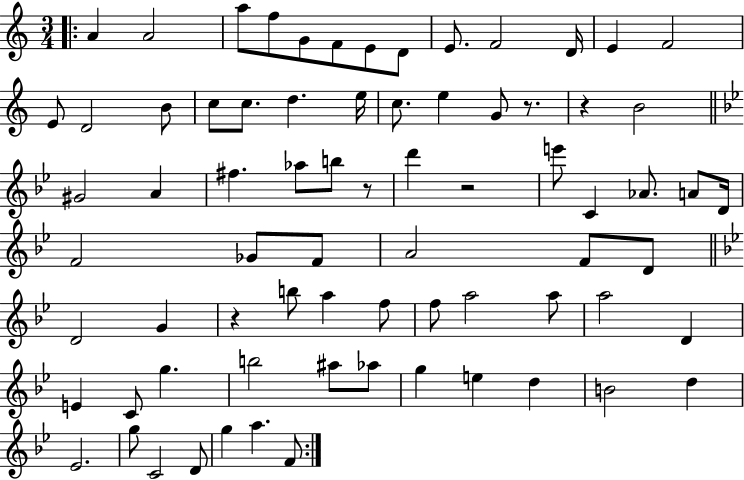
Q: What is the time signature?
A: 3/4